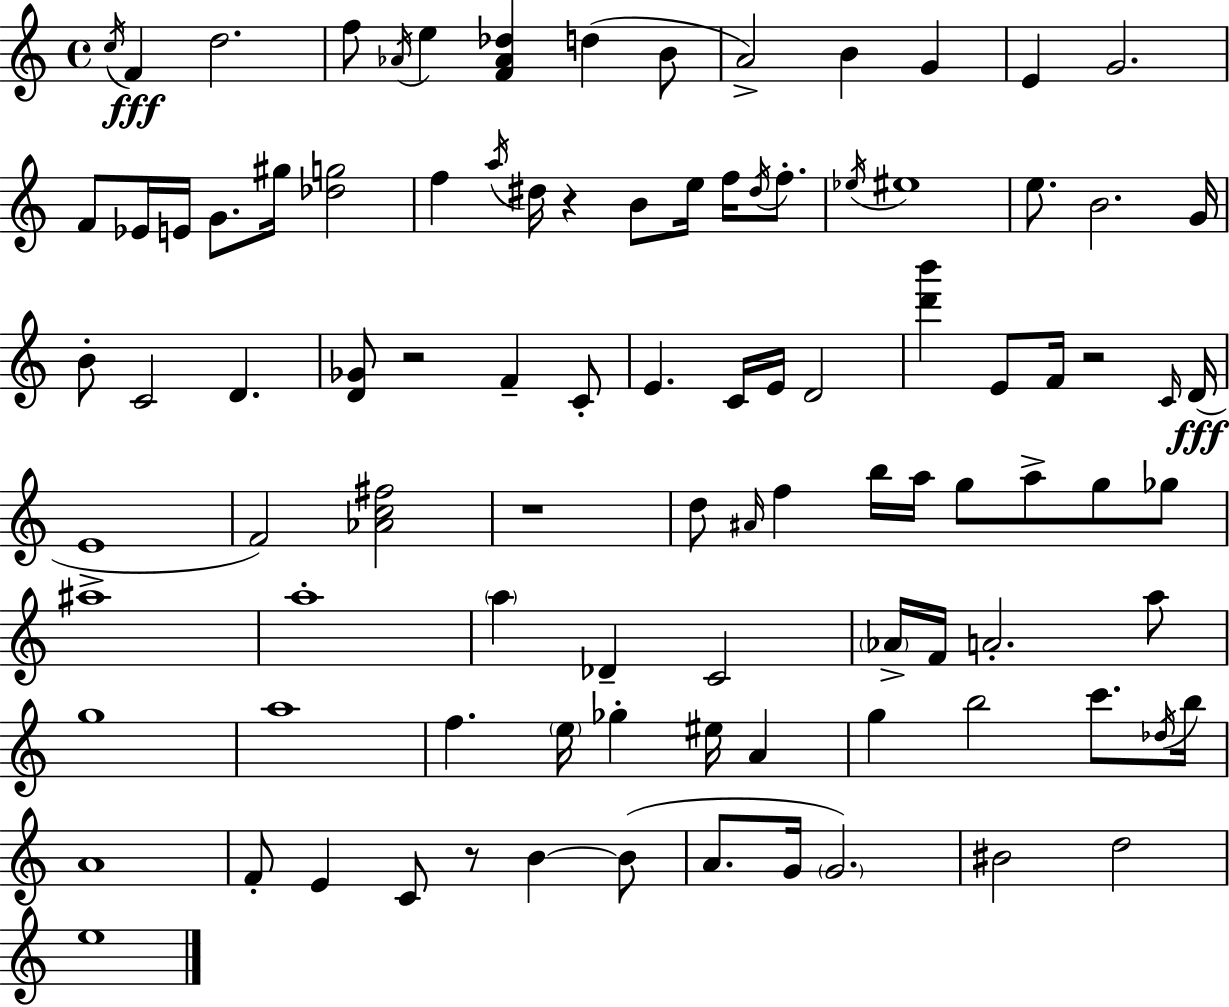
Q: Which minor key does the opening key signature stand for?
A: A minor